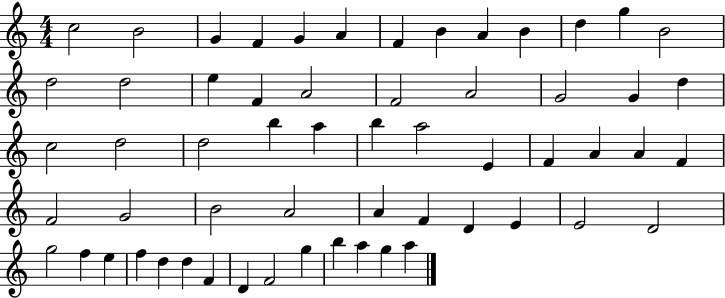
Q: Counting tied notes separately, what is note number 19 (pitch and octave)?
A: F4